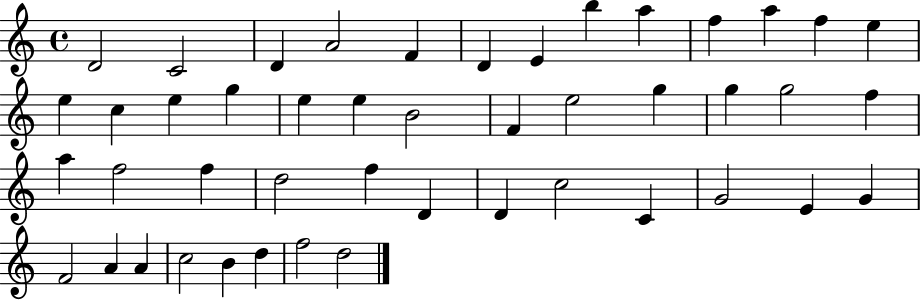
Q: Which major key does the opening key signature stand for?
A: C major